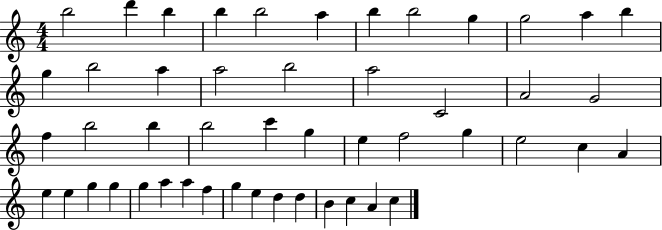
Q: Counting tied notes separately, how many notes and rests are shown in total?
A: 49